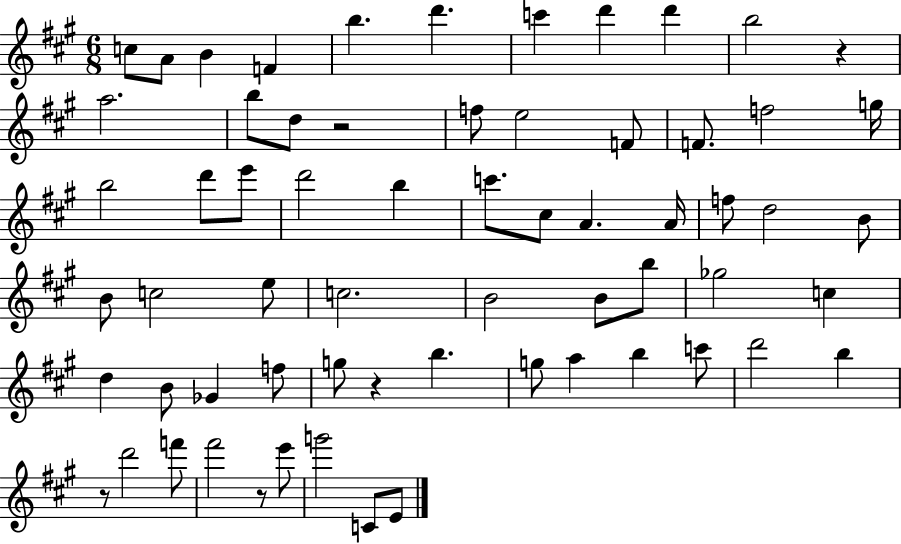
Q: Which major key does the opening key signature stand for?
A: A major